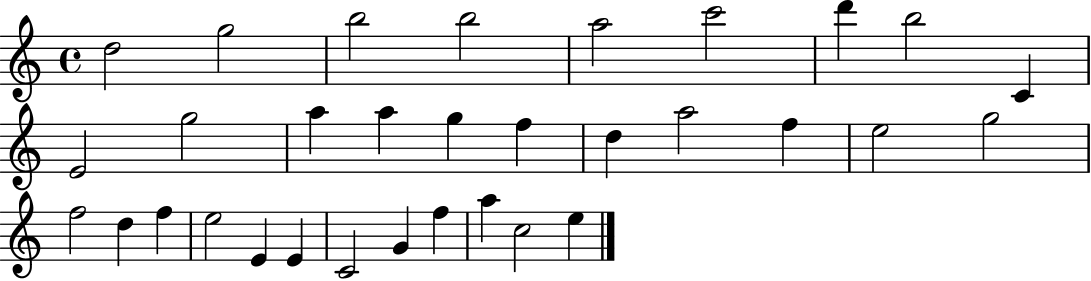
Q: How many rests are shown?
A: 0